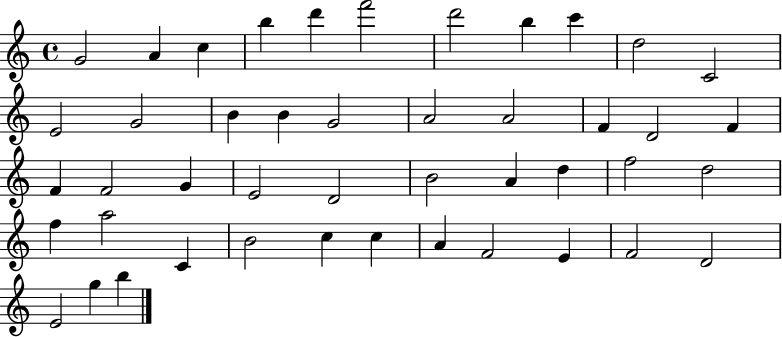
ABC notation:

X:1
T:
M:C
L:1/8
K:C
G4 A2 c2 | b2 d'2 f'4 | d'4 b2 c'2 | d4 C4 |
E4 G4 | B2 B2 G4 | A4 A4 | F2 D4 F2 |
F2 F4 G2 | E4 D4 | B4 A2 d2 | f4 d4 |
f2 a4 C2 | B4 c2 c2 | A2 F4 E2 | F4 D4 |
E4 g2 b2 |]